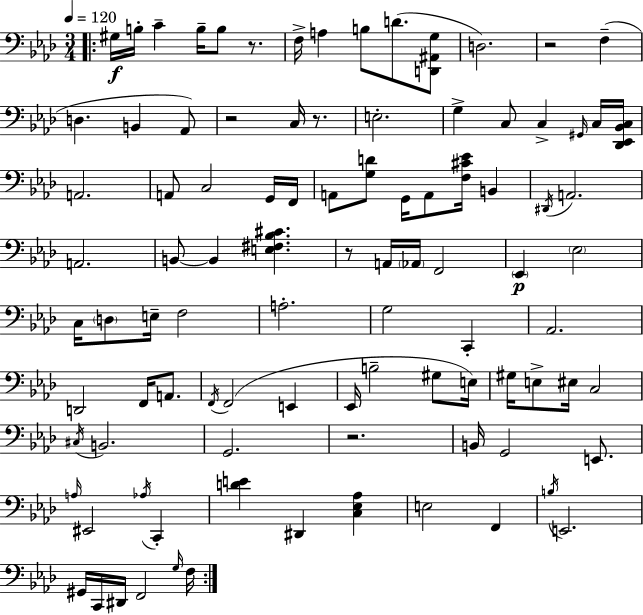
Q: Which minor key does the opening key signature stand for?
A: F minor